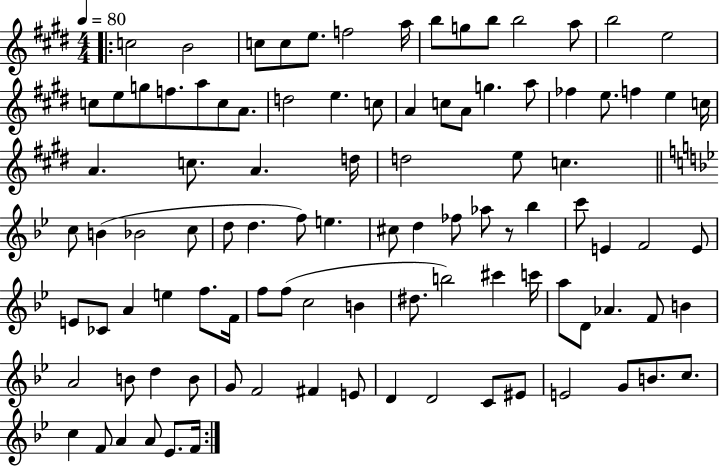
{
  \clef treble
  \numericTimeSignature
  \time 4/4
  \key e \major
  \tempo 4 = 80
  \repeat volta 2 { \bar ".|:" c''2 b'2 | c''8 c''8 e''8. f''2 a''16 | b''8 g''8 b''8 b''2 a''8 | b''2 e''2 | \break c''8 e''8 g''8 f''8. a''8 c''8 a'8. | d''2 e''4. c''8 | a'4 c''8 a'8 g''4. a''8 | fes''4 e''8. f''4 e''4 c''16 | \break a'4. c''8. a'4. d''16 | d''2 e''8 c''4. | \bar "||" \break \key bes \major c''8 b'4( bes'2 c''8 | d''8 d''4. f''8) e''4. | cis''8 d''4 fes''8 aes''8 r8 bes''4 | c'''8 e'4 f'2 e'8 | \break e'8 ces'8 a'4 e''4 f''8. f'16 | f''8 f''8( c''2 b'4 | dis''8. b''2) cis'''4 c'''16 | a''8 d'8 aes'4. f'8 b'4 | \break a'2 b'8 d''4 b'8 | g'8 f'2 fis'4 e'8 | d'4 d'2 c'8 eis'8 | e'2 g'8 b'8. c''8. | \break c''4 f'8 a'4 a'8 ees'8. f'16 | }
}